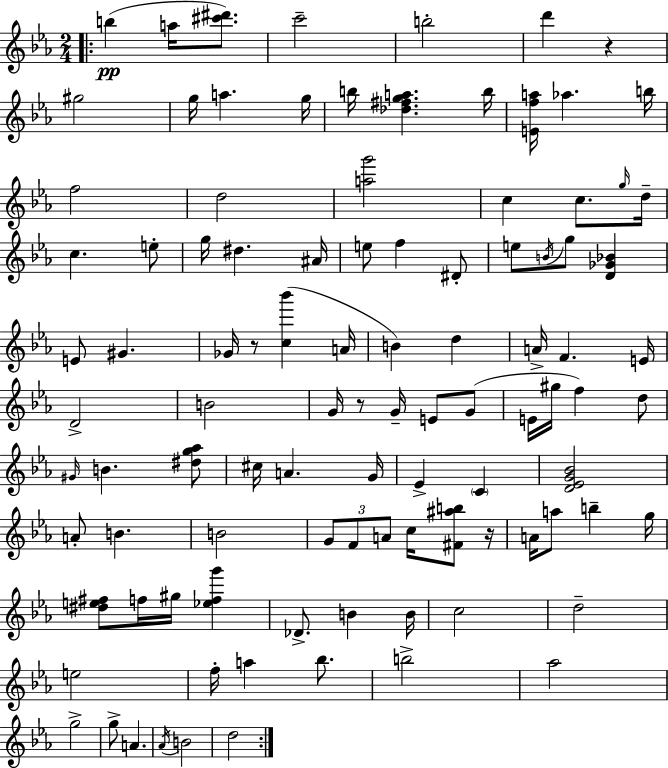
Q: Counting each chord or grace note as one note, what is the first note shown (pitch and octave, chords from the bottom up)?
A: B5